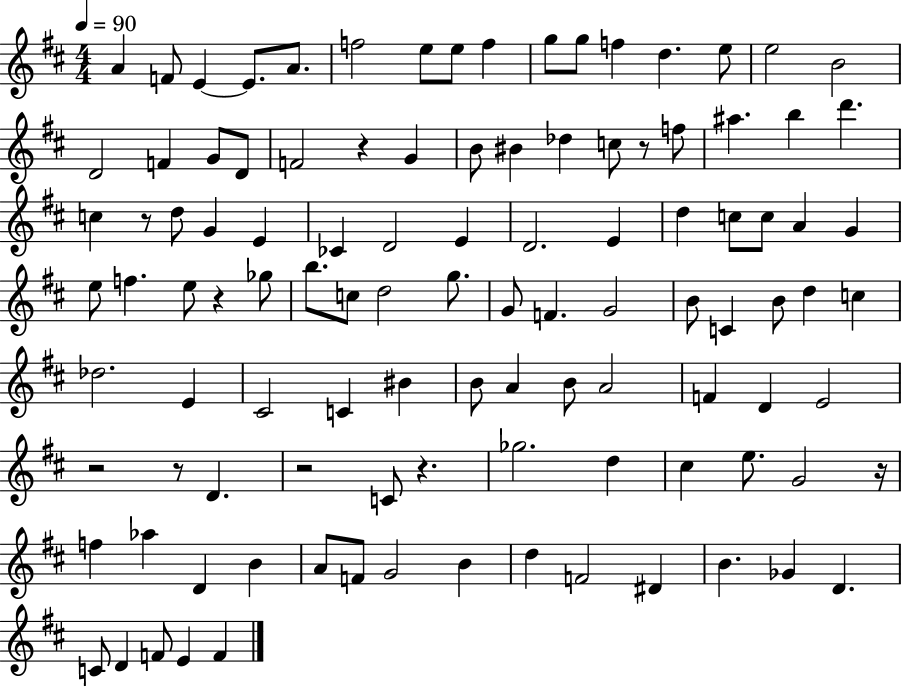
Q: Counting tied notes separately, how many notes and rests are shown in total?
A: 107